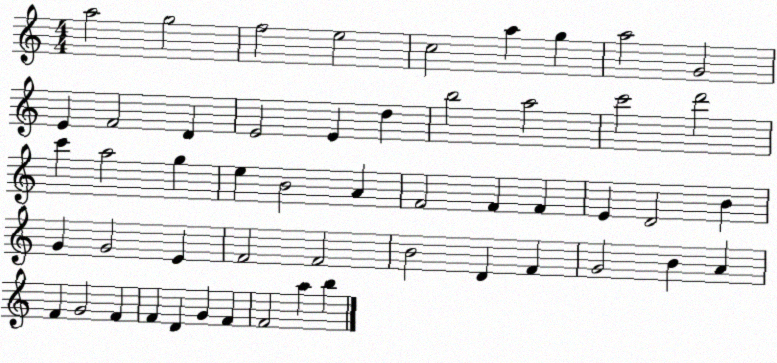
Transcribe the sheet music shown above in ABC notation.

X:1
T:
M:4/4
L:1/8
K:C
a4 g4 | f4 e4 | c4 a2 g2 | a4 G4 |
E2 F4 D2 | E4 E2 d2 | b4 a4 | c'4 d'4 |
c'2 a4 g2 | e2 B4 A2 | F4 F2 F2 | E2 D4 B2 |
G2 G4 E2 | F4 F4 | B4 D2 F2 | G4 B2 A2 |
F2 G4 F2 | F2 D2 G2 F2 | F4 a2 b2 |]